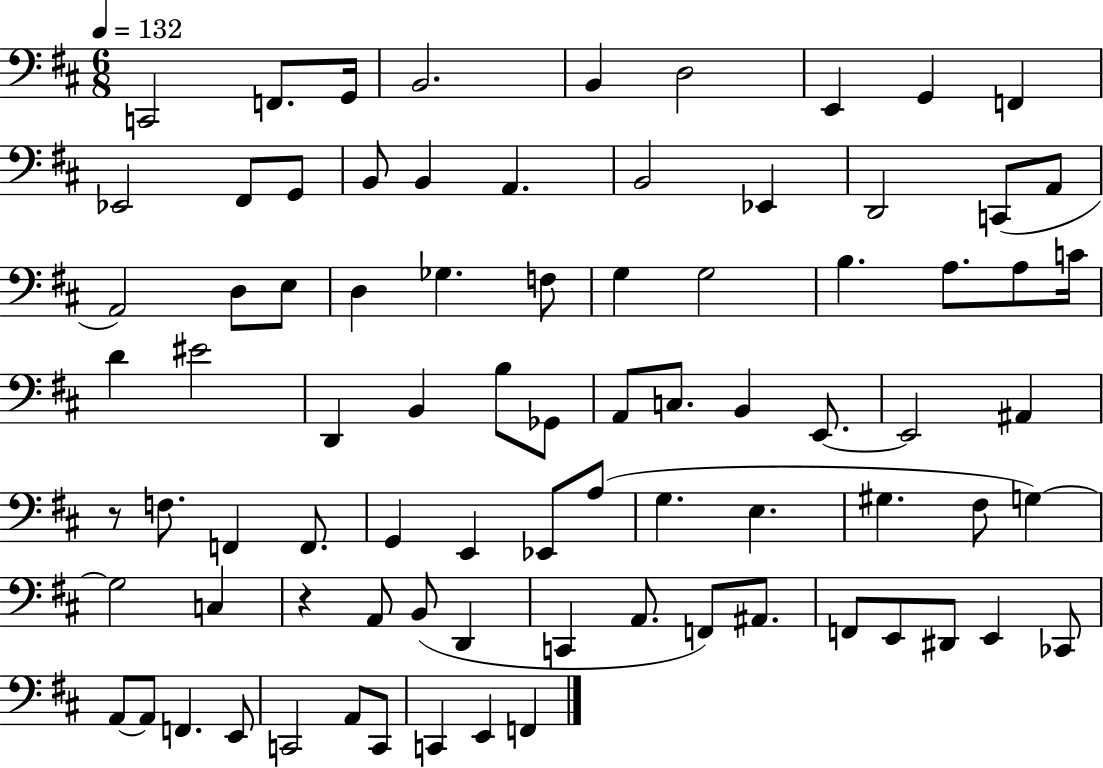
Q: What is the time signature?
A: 6/8